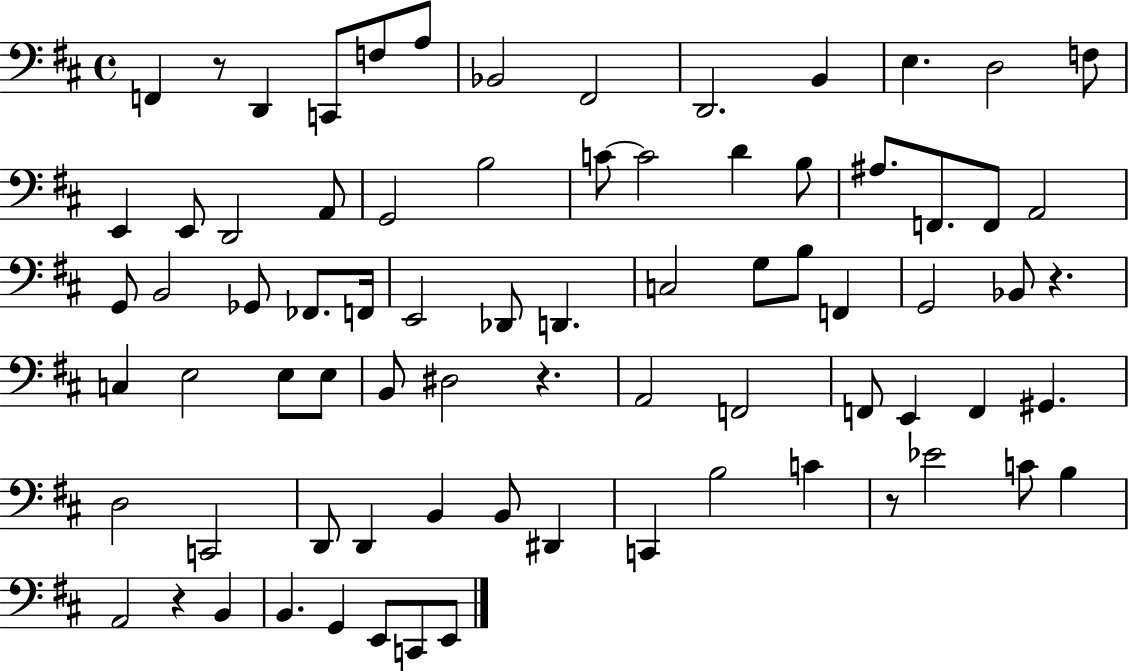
{
  \clef bass
  \time 4/4
  \defaultTimeSignature
  \key d \major
  f,4 r8 d,4 c,8 f8 a8 | bes,2 fis,2 | d,2. b,4 | e4. d2 f8 | \break e,4 e,8 d,2 a,8 | g,2 b2 | c'8~ c'2 d'4 b8 | ais8. f,8. f,8 a,2 | \break g,8 b,2 ges,8 fes,8. f,16 | e,2 des,8 d,4. | c2 g8 b8 f,4 | g,2 bes,8 r4. | \break c4 e2 e8 e8 | b,8 dis2 r4. | a,2 f,2 | f,8 e,4 f,4 gis,4. | \break d2 c,2 | d,8 d,4 b,4 b,8 dis,4 | c,4 b2 c'4 | r8 ees'2 c'8 b4 | \break a,2 r4 b,4 | b,4. g,4 e,8 c,8 e,8 | \bar "|."
}